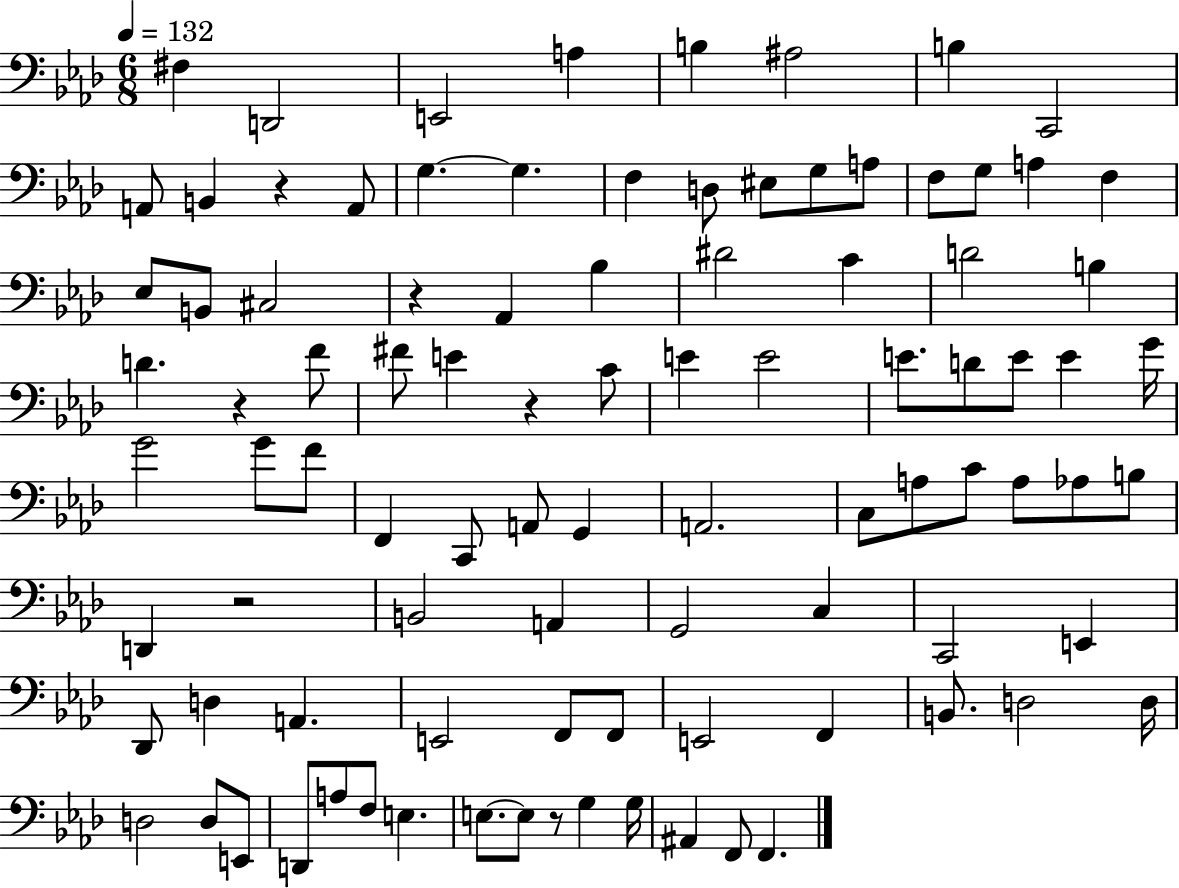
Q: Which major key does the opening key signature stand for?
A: Ab major